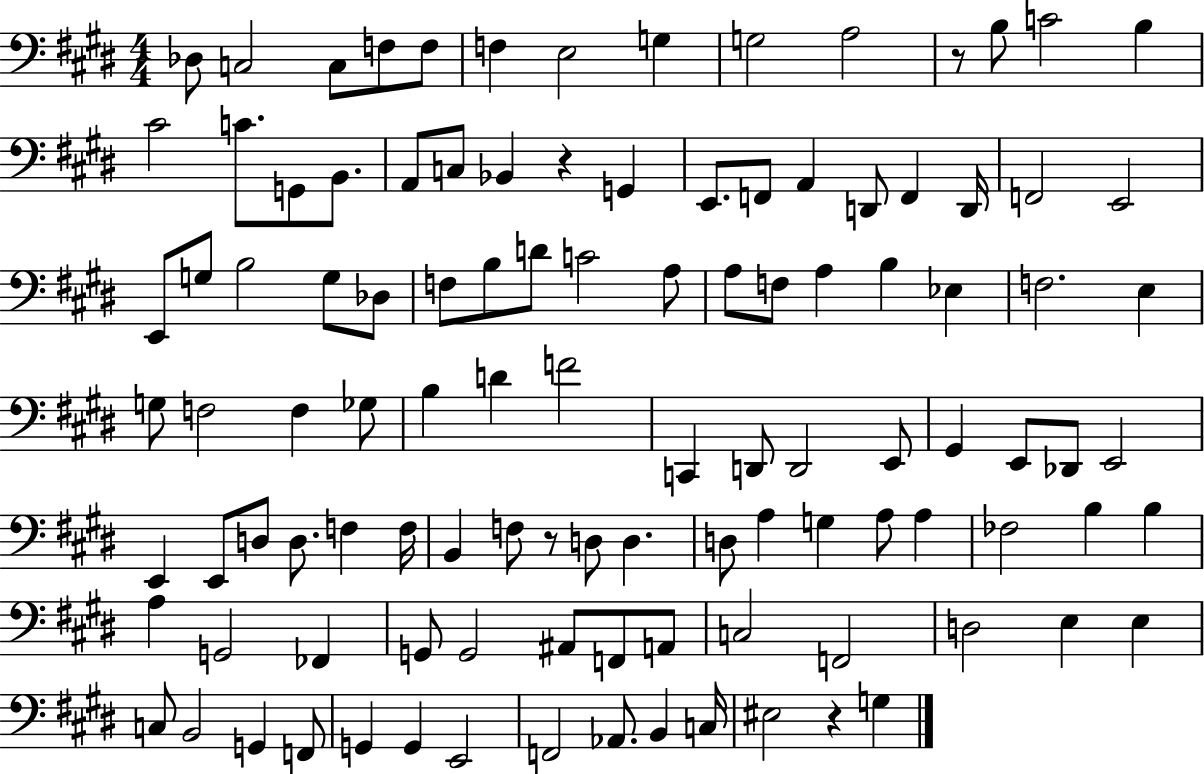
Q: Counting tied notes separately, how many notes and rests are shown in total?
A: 109